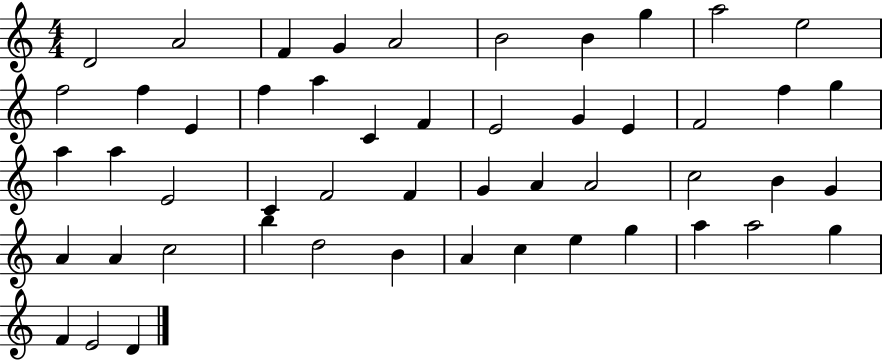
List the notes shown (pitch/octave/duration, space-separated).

D4/h A4/h F4/q G4/q A4/h B4/h B4/q G5/q A5/h E5/h F5/h F5/q E4/q F5/q A5/q C4/q F4/q E4/h G4/q E4/q F4/h F5/q G5/q A5/q A5/q E4/h C4/q F4/h F4/q G4/q A4/q A4/h C5/h B4/q G4/q A4/q A4/q C5/h B5/q D5/h B4/q A4/q C5/q E5/q G5/q A5/q A5/h G5/q F4/q E4/h D4/q